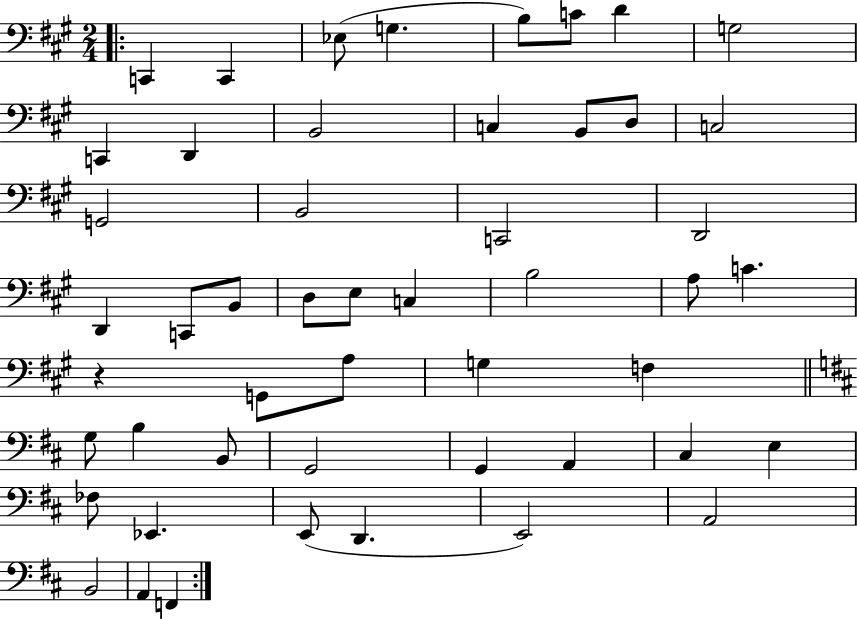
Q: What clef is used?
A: bass